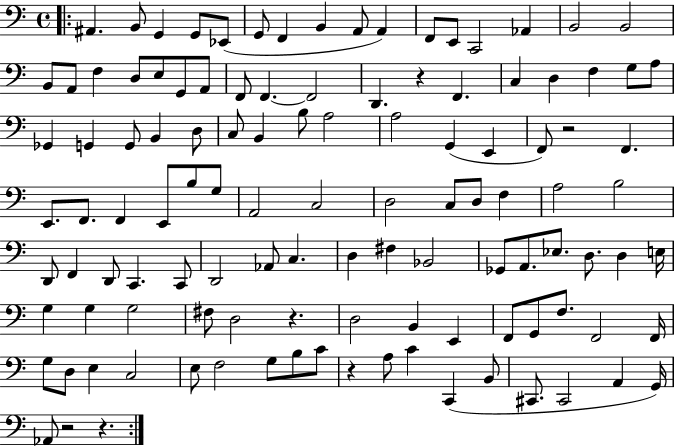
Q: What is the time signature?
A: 4/4